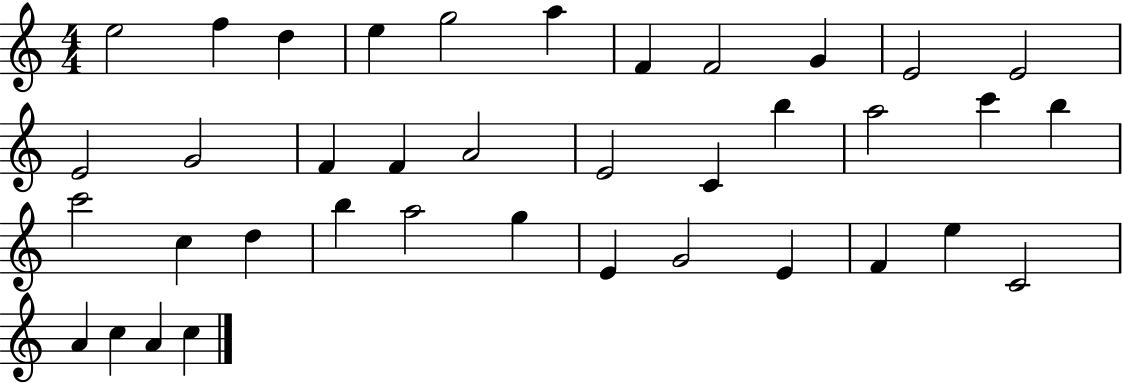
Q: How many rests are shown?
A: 0